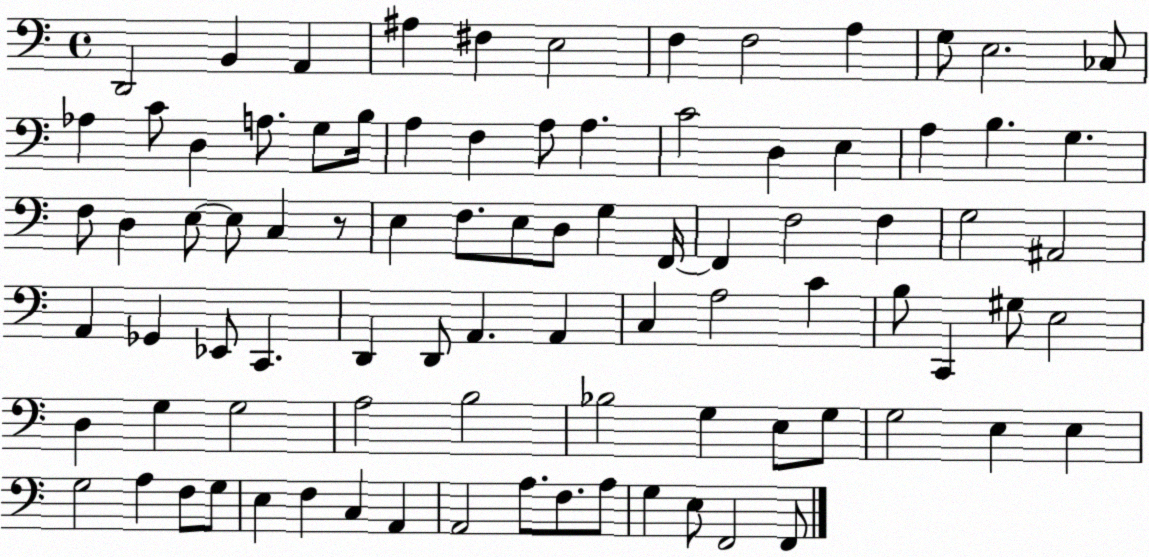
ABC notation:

X:1
T:
M:C
L:1/8
K:C clef=bass
D,,4 B,,2 A,,2 | ^A,2 ^F,2 E,4 | F,2 F,4 A,2 | G, E,6 _C, |
_A,2 C D,2 =A,3/2 G, B,/2 | A,2 F,2 A, A,3 | C4 D,2 E,2 | A,2 B,3 G,3 |
F, D,2 E,- E, C,2 z | E,2 F,3/2 E, D, G,2 F,,/2- | F,,2 F,4 F,2 | G,4 ^A,,4 |
A,,2 _G,,2 _E,, C,,3 | D,,2 D,, A,,3 A,,2 | C,2 A,4 C2 | B, C,,2 ^G, E,4 |
D,2 G,2 G,4 | A,4 B,4 | _B,4 G,2 E, G, | G,4 E,2 E,2 |
G,4 A,2 F, G, | E,2 F,2 C,2 A,,2 | A,,4 A,3/2 F,3/2 A, | G,2 E, F,,4 F,, |]